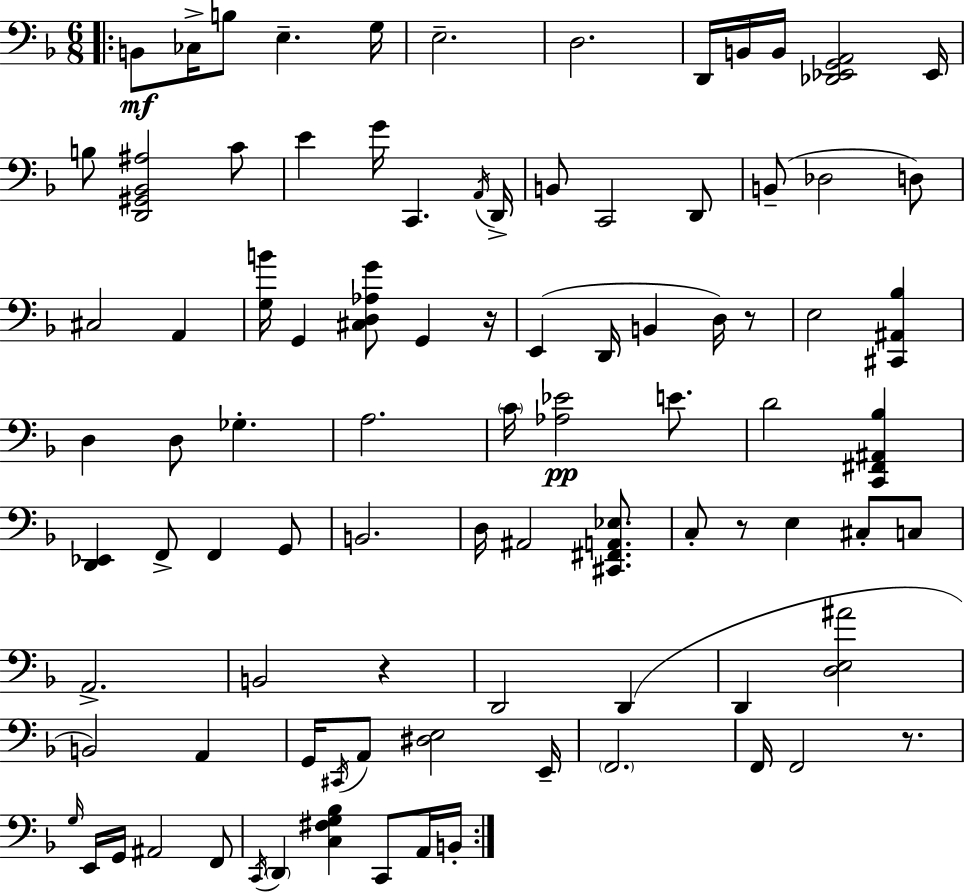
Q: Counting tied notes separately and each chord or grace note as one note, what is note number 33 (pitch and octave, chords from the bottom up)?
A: E2